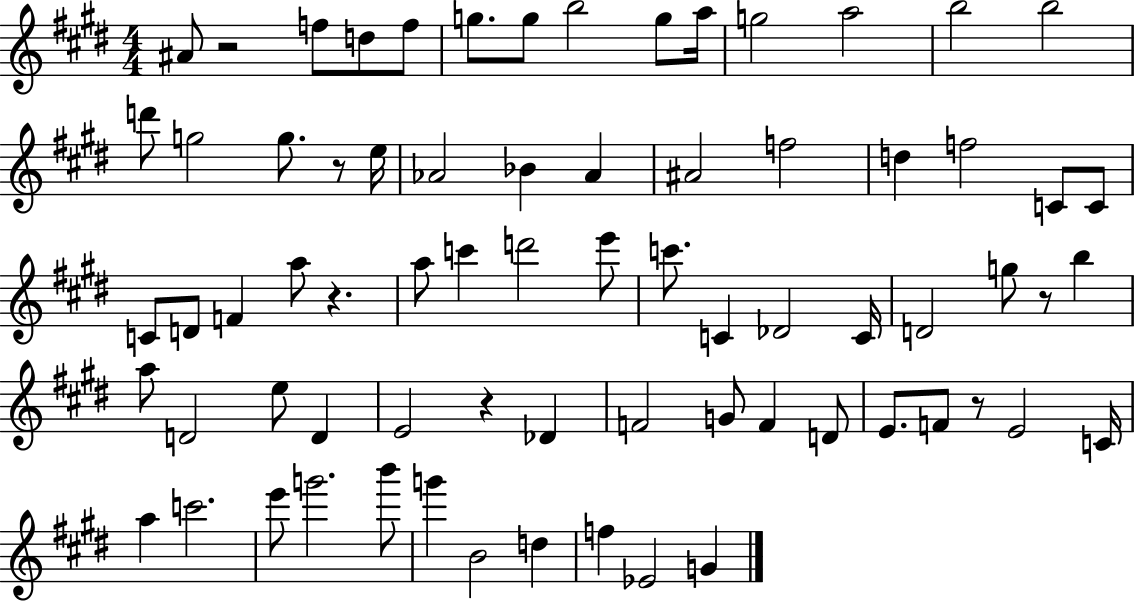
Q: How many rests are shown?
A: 6